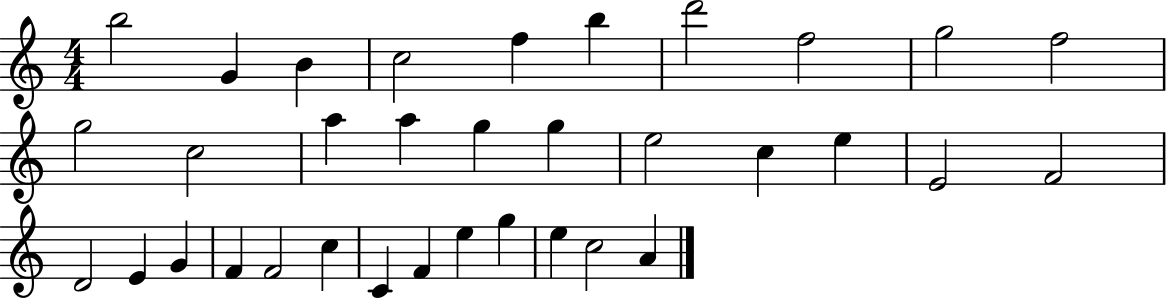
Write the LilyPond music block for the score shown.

{
  \clef treble
  \numericTimeSignature
  \time 4/4
  \key c \major
  b''2 g'4 b'4 | c''2 f''4 b''4 | d'''2 f''2 | g''2 f''2 | \break g''2 c''2 | a''4 a''4 g''4 g''4 | e''2 c''4 e''4 | e'2 f'2 | \break d'2 e'4 g'4 | f'4 f'2 c''4 | c'4 f'4 e''4 g''4 | e''4 c''2 a'4 | \break \bar "|."
}